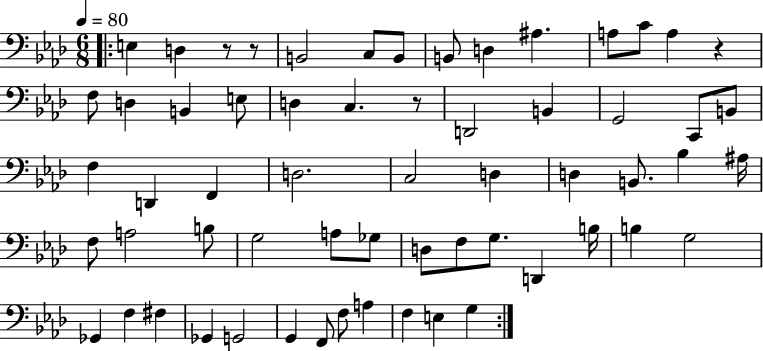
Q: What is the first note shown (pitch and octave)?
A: E3